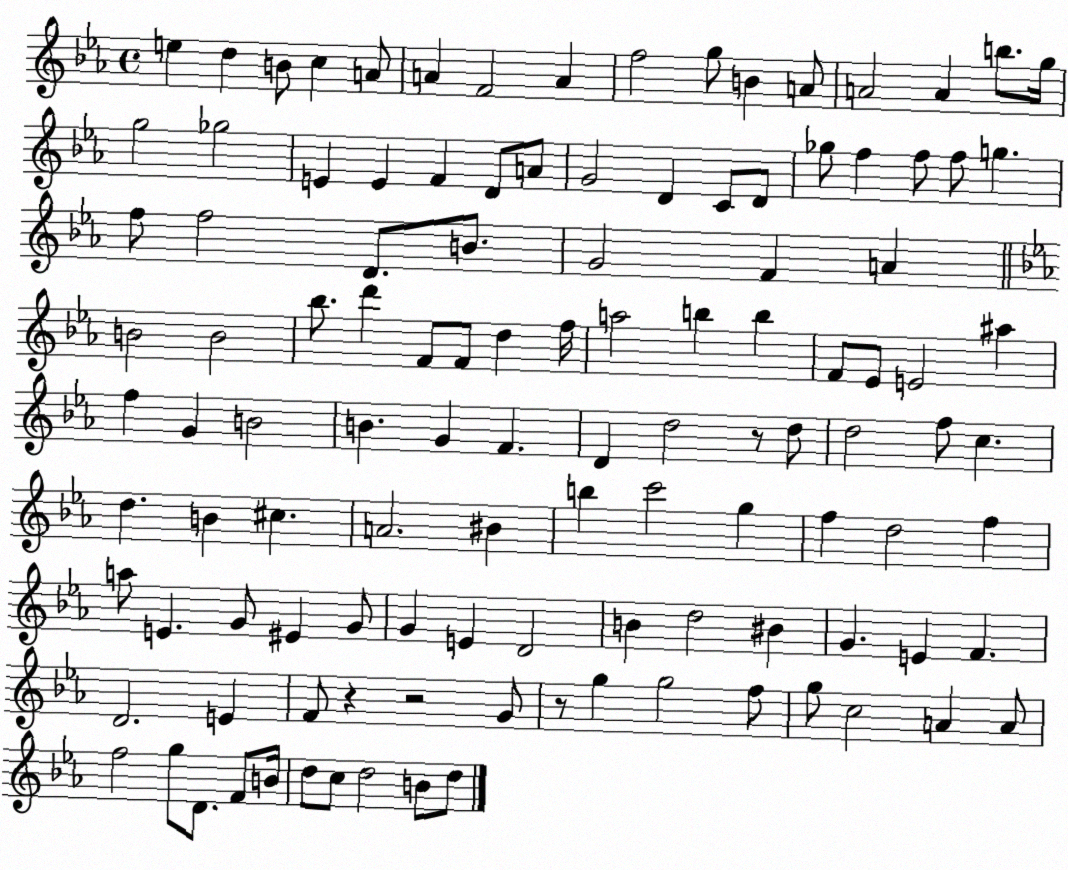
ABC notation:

X:1
T:
M:C
L:1/8
K:Eb
=e2 d2 =B c2 =A | =A2 F4 =A2 | f4 g =B2 =A | =A4 =A2 =b3/2 g/2 |
g4 _g4 | =E2 =E2 F2 D =A | G4 D2 C D | _g f2 f f =g3 |
f f4 D3/2 =B3/2 | G4 F2 =A2 ||
K:Eb
=B4 =B4 | b3/2 d'2 F F d2 f/2 | =a4 =b2 =b2 | F E =E4 ^a2 |
f2 G2 =B4 | =B3 G2 F3 | D2 d4 z d | d4 f c3 |
d3 =B2 ^c3 | =A6 ^B2 | =b2 c'4 g2 | f2 d4 f2 |
=a =E3 G ^E2 G | G2 =E2 D4 | =B2 d4 ^B2 | G3 =E2 F3 |
D6 =E2 | F z2 z4 G | z g2 g4 f | g c4 =A2 =A |
f4 g D3/2 F =B/2 | d c d4 =B d |]